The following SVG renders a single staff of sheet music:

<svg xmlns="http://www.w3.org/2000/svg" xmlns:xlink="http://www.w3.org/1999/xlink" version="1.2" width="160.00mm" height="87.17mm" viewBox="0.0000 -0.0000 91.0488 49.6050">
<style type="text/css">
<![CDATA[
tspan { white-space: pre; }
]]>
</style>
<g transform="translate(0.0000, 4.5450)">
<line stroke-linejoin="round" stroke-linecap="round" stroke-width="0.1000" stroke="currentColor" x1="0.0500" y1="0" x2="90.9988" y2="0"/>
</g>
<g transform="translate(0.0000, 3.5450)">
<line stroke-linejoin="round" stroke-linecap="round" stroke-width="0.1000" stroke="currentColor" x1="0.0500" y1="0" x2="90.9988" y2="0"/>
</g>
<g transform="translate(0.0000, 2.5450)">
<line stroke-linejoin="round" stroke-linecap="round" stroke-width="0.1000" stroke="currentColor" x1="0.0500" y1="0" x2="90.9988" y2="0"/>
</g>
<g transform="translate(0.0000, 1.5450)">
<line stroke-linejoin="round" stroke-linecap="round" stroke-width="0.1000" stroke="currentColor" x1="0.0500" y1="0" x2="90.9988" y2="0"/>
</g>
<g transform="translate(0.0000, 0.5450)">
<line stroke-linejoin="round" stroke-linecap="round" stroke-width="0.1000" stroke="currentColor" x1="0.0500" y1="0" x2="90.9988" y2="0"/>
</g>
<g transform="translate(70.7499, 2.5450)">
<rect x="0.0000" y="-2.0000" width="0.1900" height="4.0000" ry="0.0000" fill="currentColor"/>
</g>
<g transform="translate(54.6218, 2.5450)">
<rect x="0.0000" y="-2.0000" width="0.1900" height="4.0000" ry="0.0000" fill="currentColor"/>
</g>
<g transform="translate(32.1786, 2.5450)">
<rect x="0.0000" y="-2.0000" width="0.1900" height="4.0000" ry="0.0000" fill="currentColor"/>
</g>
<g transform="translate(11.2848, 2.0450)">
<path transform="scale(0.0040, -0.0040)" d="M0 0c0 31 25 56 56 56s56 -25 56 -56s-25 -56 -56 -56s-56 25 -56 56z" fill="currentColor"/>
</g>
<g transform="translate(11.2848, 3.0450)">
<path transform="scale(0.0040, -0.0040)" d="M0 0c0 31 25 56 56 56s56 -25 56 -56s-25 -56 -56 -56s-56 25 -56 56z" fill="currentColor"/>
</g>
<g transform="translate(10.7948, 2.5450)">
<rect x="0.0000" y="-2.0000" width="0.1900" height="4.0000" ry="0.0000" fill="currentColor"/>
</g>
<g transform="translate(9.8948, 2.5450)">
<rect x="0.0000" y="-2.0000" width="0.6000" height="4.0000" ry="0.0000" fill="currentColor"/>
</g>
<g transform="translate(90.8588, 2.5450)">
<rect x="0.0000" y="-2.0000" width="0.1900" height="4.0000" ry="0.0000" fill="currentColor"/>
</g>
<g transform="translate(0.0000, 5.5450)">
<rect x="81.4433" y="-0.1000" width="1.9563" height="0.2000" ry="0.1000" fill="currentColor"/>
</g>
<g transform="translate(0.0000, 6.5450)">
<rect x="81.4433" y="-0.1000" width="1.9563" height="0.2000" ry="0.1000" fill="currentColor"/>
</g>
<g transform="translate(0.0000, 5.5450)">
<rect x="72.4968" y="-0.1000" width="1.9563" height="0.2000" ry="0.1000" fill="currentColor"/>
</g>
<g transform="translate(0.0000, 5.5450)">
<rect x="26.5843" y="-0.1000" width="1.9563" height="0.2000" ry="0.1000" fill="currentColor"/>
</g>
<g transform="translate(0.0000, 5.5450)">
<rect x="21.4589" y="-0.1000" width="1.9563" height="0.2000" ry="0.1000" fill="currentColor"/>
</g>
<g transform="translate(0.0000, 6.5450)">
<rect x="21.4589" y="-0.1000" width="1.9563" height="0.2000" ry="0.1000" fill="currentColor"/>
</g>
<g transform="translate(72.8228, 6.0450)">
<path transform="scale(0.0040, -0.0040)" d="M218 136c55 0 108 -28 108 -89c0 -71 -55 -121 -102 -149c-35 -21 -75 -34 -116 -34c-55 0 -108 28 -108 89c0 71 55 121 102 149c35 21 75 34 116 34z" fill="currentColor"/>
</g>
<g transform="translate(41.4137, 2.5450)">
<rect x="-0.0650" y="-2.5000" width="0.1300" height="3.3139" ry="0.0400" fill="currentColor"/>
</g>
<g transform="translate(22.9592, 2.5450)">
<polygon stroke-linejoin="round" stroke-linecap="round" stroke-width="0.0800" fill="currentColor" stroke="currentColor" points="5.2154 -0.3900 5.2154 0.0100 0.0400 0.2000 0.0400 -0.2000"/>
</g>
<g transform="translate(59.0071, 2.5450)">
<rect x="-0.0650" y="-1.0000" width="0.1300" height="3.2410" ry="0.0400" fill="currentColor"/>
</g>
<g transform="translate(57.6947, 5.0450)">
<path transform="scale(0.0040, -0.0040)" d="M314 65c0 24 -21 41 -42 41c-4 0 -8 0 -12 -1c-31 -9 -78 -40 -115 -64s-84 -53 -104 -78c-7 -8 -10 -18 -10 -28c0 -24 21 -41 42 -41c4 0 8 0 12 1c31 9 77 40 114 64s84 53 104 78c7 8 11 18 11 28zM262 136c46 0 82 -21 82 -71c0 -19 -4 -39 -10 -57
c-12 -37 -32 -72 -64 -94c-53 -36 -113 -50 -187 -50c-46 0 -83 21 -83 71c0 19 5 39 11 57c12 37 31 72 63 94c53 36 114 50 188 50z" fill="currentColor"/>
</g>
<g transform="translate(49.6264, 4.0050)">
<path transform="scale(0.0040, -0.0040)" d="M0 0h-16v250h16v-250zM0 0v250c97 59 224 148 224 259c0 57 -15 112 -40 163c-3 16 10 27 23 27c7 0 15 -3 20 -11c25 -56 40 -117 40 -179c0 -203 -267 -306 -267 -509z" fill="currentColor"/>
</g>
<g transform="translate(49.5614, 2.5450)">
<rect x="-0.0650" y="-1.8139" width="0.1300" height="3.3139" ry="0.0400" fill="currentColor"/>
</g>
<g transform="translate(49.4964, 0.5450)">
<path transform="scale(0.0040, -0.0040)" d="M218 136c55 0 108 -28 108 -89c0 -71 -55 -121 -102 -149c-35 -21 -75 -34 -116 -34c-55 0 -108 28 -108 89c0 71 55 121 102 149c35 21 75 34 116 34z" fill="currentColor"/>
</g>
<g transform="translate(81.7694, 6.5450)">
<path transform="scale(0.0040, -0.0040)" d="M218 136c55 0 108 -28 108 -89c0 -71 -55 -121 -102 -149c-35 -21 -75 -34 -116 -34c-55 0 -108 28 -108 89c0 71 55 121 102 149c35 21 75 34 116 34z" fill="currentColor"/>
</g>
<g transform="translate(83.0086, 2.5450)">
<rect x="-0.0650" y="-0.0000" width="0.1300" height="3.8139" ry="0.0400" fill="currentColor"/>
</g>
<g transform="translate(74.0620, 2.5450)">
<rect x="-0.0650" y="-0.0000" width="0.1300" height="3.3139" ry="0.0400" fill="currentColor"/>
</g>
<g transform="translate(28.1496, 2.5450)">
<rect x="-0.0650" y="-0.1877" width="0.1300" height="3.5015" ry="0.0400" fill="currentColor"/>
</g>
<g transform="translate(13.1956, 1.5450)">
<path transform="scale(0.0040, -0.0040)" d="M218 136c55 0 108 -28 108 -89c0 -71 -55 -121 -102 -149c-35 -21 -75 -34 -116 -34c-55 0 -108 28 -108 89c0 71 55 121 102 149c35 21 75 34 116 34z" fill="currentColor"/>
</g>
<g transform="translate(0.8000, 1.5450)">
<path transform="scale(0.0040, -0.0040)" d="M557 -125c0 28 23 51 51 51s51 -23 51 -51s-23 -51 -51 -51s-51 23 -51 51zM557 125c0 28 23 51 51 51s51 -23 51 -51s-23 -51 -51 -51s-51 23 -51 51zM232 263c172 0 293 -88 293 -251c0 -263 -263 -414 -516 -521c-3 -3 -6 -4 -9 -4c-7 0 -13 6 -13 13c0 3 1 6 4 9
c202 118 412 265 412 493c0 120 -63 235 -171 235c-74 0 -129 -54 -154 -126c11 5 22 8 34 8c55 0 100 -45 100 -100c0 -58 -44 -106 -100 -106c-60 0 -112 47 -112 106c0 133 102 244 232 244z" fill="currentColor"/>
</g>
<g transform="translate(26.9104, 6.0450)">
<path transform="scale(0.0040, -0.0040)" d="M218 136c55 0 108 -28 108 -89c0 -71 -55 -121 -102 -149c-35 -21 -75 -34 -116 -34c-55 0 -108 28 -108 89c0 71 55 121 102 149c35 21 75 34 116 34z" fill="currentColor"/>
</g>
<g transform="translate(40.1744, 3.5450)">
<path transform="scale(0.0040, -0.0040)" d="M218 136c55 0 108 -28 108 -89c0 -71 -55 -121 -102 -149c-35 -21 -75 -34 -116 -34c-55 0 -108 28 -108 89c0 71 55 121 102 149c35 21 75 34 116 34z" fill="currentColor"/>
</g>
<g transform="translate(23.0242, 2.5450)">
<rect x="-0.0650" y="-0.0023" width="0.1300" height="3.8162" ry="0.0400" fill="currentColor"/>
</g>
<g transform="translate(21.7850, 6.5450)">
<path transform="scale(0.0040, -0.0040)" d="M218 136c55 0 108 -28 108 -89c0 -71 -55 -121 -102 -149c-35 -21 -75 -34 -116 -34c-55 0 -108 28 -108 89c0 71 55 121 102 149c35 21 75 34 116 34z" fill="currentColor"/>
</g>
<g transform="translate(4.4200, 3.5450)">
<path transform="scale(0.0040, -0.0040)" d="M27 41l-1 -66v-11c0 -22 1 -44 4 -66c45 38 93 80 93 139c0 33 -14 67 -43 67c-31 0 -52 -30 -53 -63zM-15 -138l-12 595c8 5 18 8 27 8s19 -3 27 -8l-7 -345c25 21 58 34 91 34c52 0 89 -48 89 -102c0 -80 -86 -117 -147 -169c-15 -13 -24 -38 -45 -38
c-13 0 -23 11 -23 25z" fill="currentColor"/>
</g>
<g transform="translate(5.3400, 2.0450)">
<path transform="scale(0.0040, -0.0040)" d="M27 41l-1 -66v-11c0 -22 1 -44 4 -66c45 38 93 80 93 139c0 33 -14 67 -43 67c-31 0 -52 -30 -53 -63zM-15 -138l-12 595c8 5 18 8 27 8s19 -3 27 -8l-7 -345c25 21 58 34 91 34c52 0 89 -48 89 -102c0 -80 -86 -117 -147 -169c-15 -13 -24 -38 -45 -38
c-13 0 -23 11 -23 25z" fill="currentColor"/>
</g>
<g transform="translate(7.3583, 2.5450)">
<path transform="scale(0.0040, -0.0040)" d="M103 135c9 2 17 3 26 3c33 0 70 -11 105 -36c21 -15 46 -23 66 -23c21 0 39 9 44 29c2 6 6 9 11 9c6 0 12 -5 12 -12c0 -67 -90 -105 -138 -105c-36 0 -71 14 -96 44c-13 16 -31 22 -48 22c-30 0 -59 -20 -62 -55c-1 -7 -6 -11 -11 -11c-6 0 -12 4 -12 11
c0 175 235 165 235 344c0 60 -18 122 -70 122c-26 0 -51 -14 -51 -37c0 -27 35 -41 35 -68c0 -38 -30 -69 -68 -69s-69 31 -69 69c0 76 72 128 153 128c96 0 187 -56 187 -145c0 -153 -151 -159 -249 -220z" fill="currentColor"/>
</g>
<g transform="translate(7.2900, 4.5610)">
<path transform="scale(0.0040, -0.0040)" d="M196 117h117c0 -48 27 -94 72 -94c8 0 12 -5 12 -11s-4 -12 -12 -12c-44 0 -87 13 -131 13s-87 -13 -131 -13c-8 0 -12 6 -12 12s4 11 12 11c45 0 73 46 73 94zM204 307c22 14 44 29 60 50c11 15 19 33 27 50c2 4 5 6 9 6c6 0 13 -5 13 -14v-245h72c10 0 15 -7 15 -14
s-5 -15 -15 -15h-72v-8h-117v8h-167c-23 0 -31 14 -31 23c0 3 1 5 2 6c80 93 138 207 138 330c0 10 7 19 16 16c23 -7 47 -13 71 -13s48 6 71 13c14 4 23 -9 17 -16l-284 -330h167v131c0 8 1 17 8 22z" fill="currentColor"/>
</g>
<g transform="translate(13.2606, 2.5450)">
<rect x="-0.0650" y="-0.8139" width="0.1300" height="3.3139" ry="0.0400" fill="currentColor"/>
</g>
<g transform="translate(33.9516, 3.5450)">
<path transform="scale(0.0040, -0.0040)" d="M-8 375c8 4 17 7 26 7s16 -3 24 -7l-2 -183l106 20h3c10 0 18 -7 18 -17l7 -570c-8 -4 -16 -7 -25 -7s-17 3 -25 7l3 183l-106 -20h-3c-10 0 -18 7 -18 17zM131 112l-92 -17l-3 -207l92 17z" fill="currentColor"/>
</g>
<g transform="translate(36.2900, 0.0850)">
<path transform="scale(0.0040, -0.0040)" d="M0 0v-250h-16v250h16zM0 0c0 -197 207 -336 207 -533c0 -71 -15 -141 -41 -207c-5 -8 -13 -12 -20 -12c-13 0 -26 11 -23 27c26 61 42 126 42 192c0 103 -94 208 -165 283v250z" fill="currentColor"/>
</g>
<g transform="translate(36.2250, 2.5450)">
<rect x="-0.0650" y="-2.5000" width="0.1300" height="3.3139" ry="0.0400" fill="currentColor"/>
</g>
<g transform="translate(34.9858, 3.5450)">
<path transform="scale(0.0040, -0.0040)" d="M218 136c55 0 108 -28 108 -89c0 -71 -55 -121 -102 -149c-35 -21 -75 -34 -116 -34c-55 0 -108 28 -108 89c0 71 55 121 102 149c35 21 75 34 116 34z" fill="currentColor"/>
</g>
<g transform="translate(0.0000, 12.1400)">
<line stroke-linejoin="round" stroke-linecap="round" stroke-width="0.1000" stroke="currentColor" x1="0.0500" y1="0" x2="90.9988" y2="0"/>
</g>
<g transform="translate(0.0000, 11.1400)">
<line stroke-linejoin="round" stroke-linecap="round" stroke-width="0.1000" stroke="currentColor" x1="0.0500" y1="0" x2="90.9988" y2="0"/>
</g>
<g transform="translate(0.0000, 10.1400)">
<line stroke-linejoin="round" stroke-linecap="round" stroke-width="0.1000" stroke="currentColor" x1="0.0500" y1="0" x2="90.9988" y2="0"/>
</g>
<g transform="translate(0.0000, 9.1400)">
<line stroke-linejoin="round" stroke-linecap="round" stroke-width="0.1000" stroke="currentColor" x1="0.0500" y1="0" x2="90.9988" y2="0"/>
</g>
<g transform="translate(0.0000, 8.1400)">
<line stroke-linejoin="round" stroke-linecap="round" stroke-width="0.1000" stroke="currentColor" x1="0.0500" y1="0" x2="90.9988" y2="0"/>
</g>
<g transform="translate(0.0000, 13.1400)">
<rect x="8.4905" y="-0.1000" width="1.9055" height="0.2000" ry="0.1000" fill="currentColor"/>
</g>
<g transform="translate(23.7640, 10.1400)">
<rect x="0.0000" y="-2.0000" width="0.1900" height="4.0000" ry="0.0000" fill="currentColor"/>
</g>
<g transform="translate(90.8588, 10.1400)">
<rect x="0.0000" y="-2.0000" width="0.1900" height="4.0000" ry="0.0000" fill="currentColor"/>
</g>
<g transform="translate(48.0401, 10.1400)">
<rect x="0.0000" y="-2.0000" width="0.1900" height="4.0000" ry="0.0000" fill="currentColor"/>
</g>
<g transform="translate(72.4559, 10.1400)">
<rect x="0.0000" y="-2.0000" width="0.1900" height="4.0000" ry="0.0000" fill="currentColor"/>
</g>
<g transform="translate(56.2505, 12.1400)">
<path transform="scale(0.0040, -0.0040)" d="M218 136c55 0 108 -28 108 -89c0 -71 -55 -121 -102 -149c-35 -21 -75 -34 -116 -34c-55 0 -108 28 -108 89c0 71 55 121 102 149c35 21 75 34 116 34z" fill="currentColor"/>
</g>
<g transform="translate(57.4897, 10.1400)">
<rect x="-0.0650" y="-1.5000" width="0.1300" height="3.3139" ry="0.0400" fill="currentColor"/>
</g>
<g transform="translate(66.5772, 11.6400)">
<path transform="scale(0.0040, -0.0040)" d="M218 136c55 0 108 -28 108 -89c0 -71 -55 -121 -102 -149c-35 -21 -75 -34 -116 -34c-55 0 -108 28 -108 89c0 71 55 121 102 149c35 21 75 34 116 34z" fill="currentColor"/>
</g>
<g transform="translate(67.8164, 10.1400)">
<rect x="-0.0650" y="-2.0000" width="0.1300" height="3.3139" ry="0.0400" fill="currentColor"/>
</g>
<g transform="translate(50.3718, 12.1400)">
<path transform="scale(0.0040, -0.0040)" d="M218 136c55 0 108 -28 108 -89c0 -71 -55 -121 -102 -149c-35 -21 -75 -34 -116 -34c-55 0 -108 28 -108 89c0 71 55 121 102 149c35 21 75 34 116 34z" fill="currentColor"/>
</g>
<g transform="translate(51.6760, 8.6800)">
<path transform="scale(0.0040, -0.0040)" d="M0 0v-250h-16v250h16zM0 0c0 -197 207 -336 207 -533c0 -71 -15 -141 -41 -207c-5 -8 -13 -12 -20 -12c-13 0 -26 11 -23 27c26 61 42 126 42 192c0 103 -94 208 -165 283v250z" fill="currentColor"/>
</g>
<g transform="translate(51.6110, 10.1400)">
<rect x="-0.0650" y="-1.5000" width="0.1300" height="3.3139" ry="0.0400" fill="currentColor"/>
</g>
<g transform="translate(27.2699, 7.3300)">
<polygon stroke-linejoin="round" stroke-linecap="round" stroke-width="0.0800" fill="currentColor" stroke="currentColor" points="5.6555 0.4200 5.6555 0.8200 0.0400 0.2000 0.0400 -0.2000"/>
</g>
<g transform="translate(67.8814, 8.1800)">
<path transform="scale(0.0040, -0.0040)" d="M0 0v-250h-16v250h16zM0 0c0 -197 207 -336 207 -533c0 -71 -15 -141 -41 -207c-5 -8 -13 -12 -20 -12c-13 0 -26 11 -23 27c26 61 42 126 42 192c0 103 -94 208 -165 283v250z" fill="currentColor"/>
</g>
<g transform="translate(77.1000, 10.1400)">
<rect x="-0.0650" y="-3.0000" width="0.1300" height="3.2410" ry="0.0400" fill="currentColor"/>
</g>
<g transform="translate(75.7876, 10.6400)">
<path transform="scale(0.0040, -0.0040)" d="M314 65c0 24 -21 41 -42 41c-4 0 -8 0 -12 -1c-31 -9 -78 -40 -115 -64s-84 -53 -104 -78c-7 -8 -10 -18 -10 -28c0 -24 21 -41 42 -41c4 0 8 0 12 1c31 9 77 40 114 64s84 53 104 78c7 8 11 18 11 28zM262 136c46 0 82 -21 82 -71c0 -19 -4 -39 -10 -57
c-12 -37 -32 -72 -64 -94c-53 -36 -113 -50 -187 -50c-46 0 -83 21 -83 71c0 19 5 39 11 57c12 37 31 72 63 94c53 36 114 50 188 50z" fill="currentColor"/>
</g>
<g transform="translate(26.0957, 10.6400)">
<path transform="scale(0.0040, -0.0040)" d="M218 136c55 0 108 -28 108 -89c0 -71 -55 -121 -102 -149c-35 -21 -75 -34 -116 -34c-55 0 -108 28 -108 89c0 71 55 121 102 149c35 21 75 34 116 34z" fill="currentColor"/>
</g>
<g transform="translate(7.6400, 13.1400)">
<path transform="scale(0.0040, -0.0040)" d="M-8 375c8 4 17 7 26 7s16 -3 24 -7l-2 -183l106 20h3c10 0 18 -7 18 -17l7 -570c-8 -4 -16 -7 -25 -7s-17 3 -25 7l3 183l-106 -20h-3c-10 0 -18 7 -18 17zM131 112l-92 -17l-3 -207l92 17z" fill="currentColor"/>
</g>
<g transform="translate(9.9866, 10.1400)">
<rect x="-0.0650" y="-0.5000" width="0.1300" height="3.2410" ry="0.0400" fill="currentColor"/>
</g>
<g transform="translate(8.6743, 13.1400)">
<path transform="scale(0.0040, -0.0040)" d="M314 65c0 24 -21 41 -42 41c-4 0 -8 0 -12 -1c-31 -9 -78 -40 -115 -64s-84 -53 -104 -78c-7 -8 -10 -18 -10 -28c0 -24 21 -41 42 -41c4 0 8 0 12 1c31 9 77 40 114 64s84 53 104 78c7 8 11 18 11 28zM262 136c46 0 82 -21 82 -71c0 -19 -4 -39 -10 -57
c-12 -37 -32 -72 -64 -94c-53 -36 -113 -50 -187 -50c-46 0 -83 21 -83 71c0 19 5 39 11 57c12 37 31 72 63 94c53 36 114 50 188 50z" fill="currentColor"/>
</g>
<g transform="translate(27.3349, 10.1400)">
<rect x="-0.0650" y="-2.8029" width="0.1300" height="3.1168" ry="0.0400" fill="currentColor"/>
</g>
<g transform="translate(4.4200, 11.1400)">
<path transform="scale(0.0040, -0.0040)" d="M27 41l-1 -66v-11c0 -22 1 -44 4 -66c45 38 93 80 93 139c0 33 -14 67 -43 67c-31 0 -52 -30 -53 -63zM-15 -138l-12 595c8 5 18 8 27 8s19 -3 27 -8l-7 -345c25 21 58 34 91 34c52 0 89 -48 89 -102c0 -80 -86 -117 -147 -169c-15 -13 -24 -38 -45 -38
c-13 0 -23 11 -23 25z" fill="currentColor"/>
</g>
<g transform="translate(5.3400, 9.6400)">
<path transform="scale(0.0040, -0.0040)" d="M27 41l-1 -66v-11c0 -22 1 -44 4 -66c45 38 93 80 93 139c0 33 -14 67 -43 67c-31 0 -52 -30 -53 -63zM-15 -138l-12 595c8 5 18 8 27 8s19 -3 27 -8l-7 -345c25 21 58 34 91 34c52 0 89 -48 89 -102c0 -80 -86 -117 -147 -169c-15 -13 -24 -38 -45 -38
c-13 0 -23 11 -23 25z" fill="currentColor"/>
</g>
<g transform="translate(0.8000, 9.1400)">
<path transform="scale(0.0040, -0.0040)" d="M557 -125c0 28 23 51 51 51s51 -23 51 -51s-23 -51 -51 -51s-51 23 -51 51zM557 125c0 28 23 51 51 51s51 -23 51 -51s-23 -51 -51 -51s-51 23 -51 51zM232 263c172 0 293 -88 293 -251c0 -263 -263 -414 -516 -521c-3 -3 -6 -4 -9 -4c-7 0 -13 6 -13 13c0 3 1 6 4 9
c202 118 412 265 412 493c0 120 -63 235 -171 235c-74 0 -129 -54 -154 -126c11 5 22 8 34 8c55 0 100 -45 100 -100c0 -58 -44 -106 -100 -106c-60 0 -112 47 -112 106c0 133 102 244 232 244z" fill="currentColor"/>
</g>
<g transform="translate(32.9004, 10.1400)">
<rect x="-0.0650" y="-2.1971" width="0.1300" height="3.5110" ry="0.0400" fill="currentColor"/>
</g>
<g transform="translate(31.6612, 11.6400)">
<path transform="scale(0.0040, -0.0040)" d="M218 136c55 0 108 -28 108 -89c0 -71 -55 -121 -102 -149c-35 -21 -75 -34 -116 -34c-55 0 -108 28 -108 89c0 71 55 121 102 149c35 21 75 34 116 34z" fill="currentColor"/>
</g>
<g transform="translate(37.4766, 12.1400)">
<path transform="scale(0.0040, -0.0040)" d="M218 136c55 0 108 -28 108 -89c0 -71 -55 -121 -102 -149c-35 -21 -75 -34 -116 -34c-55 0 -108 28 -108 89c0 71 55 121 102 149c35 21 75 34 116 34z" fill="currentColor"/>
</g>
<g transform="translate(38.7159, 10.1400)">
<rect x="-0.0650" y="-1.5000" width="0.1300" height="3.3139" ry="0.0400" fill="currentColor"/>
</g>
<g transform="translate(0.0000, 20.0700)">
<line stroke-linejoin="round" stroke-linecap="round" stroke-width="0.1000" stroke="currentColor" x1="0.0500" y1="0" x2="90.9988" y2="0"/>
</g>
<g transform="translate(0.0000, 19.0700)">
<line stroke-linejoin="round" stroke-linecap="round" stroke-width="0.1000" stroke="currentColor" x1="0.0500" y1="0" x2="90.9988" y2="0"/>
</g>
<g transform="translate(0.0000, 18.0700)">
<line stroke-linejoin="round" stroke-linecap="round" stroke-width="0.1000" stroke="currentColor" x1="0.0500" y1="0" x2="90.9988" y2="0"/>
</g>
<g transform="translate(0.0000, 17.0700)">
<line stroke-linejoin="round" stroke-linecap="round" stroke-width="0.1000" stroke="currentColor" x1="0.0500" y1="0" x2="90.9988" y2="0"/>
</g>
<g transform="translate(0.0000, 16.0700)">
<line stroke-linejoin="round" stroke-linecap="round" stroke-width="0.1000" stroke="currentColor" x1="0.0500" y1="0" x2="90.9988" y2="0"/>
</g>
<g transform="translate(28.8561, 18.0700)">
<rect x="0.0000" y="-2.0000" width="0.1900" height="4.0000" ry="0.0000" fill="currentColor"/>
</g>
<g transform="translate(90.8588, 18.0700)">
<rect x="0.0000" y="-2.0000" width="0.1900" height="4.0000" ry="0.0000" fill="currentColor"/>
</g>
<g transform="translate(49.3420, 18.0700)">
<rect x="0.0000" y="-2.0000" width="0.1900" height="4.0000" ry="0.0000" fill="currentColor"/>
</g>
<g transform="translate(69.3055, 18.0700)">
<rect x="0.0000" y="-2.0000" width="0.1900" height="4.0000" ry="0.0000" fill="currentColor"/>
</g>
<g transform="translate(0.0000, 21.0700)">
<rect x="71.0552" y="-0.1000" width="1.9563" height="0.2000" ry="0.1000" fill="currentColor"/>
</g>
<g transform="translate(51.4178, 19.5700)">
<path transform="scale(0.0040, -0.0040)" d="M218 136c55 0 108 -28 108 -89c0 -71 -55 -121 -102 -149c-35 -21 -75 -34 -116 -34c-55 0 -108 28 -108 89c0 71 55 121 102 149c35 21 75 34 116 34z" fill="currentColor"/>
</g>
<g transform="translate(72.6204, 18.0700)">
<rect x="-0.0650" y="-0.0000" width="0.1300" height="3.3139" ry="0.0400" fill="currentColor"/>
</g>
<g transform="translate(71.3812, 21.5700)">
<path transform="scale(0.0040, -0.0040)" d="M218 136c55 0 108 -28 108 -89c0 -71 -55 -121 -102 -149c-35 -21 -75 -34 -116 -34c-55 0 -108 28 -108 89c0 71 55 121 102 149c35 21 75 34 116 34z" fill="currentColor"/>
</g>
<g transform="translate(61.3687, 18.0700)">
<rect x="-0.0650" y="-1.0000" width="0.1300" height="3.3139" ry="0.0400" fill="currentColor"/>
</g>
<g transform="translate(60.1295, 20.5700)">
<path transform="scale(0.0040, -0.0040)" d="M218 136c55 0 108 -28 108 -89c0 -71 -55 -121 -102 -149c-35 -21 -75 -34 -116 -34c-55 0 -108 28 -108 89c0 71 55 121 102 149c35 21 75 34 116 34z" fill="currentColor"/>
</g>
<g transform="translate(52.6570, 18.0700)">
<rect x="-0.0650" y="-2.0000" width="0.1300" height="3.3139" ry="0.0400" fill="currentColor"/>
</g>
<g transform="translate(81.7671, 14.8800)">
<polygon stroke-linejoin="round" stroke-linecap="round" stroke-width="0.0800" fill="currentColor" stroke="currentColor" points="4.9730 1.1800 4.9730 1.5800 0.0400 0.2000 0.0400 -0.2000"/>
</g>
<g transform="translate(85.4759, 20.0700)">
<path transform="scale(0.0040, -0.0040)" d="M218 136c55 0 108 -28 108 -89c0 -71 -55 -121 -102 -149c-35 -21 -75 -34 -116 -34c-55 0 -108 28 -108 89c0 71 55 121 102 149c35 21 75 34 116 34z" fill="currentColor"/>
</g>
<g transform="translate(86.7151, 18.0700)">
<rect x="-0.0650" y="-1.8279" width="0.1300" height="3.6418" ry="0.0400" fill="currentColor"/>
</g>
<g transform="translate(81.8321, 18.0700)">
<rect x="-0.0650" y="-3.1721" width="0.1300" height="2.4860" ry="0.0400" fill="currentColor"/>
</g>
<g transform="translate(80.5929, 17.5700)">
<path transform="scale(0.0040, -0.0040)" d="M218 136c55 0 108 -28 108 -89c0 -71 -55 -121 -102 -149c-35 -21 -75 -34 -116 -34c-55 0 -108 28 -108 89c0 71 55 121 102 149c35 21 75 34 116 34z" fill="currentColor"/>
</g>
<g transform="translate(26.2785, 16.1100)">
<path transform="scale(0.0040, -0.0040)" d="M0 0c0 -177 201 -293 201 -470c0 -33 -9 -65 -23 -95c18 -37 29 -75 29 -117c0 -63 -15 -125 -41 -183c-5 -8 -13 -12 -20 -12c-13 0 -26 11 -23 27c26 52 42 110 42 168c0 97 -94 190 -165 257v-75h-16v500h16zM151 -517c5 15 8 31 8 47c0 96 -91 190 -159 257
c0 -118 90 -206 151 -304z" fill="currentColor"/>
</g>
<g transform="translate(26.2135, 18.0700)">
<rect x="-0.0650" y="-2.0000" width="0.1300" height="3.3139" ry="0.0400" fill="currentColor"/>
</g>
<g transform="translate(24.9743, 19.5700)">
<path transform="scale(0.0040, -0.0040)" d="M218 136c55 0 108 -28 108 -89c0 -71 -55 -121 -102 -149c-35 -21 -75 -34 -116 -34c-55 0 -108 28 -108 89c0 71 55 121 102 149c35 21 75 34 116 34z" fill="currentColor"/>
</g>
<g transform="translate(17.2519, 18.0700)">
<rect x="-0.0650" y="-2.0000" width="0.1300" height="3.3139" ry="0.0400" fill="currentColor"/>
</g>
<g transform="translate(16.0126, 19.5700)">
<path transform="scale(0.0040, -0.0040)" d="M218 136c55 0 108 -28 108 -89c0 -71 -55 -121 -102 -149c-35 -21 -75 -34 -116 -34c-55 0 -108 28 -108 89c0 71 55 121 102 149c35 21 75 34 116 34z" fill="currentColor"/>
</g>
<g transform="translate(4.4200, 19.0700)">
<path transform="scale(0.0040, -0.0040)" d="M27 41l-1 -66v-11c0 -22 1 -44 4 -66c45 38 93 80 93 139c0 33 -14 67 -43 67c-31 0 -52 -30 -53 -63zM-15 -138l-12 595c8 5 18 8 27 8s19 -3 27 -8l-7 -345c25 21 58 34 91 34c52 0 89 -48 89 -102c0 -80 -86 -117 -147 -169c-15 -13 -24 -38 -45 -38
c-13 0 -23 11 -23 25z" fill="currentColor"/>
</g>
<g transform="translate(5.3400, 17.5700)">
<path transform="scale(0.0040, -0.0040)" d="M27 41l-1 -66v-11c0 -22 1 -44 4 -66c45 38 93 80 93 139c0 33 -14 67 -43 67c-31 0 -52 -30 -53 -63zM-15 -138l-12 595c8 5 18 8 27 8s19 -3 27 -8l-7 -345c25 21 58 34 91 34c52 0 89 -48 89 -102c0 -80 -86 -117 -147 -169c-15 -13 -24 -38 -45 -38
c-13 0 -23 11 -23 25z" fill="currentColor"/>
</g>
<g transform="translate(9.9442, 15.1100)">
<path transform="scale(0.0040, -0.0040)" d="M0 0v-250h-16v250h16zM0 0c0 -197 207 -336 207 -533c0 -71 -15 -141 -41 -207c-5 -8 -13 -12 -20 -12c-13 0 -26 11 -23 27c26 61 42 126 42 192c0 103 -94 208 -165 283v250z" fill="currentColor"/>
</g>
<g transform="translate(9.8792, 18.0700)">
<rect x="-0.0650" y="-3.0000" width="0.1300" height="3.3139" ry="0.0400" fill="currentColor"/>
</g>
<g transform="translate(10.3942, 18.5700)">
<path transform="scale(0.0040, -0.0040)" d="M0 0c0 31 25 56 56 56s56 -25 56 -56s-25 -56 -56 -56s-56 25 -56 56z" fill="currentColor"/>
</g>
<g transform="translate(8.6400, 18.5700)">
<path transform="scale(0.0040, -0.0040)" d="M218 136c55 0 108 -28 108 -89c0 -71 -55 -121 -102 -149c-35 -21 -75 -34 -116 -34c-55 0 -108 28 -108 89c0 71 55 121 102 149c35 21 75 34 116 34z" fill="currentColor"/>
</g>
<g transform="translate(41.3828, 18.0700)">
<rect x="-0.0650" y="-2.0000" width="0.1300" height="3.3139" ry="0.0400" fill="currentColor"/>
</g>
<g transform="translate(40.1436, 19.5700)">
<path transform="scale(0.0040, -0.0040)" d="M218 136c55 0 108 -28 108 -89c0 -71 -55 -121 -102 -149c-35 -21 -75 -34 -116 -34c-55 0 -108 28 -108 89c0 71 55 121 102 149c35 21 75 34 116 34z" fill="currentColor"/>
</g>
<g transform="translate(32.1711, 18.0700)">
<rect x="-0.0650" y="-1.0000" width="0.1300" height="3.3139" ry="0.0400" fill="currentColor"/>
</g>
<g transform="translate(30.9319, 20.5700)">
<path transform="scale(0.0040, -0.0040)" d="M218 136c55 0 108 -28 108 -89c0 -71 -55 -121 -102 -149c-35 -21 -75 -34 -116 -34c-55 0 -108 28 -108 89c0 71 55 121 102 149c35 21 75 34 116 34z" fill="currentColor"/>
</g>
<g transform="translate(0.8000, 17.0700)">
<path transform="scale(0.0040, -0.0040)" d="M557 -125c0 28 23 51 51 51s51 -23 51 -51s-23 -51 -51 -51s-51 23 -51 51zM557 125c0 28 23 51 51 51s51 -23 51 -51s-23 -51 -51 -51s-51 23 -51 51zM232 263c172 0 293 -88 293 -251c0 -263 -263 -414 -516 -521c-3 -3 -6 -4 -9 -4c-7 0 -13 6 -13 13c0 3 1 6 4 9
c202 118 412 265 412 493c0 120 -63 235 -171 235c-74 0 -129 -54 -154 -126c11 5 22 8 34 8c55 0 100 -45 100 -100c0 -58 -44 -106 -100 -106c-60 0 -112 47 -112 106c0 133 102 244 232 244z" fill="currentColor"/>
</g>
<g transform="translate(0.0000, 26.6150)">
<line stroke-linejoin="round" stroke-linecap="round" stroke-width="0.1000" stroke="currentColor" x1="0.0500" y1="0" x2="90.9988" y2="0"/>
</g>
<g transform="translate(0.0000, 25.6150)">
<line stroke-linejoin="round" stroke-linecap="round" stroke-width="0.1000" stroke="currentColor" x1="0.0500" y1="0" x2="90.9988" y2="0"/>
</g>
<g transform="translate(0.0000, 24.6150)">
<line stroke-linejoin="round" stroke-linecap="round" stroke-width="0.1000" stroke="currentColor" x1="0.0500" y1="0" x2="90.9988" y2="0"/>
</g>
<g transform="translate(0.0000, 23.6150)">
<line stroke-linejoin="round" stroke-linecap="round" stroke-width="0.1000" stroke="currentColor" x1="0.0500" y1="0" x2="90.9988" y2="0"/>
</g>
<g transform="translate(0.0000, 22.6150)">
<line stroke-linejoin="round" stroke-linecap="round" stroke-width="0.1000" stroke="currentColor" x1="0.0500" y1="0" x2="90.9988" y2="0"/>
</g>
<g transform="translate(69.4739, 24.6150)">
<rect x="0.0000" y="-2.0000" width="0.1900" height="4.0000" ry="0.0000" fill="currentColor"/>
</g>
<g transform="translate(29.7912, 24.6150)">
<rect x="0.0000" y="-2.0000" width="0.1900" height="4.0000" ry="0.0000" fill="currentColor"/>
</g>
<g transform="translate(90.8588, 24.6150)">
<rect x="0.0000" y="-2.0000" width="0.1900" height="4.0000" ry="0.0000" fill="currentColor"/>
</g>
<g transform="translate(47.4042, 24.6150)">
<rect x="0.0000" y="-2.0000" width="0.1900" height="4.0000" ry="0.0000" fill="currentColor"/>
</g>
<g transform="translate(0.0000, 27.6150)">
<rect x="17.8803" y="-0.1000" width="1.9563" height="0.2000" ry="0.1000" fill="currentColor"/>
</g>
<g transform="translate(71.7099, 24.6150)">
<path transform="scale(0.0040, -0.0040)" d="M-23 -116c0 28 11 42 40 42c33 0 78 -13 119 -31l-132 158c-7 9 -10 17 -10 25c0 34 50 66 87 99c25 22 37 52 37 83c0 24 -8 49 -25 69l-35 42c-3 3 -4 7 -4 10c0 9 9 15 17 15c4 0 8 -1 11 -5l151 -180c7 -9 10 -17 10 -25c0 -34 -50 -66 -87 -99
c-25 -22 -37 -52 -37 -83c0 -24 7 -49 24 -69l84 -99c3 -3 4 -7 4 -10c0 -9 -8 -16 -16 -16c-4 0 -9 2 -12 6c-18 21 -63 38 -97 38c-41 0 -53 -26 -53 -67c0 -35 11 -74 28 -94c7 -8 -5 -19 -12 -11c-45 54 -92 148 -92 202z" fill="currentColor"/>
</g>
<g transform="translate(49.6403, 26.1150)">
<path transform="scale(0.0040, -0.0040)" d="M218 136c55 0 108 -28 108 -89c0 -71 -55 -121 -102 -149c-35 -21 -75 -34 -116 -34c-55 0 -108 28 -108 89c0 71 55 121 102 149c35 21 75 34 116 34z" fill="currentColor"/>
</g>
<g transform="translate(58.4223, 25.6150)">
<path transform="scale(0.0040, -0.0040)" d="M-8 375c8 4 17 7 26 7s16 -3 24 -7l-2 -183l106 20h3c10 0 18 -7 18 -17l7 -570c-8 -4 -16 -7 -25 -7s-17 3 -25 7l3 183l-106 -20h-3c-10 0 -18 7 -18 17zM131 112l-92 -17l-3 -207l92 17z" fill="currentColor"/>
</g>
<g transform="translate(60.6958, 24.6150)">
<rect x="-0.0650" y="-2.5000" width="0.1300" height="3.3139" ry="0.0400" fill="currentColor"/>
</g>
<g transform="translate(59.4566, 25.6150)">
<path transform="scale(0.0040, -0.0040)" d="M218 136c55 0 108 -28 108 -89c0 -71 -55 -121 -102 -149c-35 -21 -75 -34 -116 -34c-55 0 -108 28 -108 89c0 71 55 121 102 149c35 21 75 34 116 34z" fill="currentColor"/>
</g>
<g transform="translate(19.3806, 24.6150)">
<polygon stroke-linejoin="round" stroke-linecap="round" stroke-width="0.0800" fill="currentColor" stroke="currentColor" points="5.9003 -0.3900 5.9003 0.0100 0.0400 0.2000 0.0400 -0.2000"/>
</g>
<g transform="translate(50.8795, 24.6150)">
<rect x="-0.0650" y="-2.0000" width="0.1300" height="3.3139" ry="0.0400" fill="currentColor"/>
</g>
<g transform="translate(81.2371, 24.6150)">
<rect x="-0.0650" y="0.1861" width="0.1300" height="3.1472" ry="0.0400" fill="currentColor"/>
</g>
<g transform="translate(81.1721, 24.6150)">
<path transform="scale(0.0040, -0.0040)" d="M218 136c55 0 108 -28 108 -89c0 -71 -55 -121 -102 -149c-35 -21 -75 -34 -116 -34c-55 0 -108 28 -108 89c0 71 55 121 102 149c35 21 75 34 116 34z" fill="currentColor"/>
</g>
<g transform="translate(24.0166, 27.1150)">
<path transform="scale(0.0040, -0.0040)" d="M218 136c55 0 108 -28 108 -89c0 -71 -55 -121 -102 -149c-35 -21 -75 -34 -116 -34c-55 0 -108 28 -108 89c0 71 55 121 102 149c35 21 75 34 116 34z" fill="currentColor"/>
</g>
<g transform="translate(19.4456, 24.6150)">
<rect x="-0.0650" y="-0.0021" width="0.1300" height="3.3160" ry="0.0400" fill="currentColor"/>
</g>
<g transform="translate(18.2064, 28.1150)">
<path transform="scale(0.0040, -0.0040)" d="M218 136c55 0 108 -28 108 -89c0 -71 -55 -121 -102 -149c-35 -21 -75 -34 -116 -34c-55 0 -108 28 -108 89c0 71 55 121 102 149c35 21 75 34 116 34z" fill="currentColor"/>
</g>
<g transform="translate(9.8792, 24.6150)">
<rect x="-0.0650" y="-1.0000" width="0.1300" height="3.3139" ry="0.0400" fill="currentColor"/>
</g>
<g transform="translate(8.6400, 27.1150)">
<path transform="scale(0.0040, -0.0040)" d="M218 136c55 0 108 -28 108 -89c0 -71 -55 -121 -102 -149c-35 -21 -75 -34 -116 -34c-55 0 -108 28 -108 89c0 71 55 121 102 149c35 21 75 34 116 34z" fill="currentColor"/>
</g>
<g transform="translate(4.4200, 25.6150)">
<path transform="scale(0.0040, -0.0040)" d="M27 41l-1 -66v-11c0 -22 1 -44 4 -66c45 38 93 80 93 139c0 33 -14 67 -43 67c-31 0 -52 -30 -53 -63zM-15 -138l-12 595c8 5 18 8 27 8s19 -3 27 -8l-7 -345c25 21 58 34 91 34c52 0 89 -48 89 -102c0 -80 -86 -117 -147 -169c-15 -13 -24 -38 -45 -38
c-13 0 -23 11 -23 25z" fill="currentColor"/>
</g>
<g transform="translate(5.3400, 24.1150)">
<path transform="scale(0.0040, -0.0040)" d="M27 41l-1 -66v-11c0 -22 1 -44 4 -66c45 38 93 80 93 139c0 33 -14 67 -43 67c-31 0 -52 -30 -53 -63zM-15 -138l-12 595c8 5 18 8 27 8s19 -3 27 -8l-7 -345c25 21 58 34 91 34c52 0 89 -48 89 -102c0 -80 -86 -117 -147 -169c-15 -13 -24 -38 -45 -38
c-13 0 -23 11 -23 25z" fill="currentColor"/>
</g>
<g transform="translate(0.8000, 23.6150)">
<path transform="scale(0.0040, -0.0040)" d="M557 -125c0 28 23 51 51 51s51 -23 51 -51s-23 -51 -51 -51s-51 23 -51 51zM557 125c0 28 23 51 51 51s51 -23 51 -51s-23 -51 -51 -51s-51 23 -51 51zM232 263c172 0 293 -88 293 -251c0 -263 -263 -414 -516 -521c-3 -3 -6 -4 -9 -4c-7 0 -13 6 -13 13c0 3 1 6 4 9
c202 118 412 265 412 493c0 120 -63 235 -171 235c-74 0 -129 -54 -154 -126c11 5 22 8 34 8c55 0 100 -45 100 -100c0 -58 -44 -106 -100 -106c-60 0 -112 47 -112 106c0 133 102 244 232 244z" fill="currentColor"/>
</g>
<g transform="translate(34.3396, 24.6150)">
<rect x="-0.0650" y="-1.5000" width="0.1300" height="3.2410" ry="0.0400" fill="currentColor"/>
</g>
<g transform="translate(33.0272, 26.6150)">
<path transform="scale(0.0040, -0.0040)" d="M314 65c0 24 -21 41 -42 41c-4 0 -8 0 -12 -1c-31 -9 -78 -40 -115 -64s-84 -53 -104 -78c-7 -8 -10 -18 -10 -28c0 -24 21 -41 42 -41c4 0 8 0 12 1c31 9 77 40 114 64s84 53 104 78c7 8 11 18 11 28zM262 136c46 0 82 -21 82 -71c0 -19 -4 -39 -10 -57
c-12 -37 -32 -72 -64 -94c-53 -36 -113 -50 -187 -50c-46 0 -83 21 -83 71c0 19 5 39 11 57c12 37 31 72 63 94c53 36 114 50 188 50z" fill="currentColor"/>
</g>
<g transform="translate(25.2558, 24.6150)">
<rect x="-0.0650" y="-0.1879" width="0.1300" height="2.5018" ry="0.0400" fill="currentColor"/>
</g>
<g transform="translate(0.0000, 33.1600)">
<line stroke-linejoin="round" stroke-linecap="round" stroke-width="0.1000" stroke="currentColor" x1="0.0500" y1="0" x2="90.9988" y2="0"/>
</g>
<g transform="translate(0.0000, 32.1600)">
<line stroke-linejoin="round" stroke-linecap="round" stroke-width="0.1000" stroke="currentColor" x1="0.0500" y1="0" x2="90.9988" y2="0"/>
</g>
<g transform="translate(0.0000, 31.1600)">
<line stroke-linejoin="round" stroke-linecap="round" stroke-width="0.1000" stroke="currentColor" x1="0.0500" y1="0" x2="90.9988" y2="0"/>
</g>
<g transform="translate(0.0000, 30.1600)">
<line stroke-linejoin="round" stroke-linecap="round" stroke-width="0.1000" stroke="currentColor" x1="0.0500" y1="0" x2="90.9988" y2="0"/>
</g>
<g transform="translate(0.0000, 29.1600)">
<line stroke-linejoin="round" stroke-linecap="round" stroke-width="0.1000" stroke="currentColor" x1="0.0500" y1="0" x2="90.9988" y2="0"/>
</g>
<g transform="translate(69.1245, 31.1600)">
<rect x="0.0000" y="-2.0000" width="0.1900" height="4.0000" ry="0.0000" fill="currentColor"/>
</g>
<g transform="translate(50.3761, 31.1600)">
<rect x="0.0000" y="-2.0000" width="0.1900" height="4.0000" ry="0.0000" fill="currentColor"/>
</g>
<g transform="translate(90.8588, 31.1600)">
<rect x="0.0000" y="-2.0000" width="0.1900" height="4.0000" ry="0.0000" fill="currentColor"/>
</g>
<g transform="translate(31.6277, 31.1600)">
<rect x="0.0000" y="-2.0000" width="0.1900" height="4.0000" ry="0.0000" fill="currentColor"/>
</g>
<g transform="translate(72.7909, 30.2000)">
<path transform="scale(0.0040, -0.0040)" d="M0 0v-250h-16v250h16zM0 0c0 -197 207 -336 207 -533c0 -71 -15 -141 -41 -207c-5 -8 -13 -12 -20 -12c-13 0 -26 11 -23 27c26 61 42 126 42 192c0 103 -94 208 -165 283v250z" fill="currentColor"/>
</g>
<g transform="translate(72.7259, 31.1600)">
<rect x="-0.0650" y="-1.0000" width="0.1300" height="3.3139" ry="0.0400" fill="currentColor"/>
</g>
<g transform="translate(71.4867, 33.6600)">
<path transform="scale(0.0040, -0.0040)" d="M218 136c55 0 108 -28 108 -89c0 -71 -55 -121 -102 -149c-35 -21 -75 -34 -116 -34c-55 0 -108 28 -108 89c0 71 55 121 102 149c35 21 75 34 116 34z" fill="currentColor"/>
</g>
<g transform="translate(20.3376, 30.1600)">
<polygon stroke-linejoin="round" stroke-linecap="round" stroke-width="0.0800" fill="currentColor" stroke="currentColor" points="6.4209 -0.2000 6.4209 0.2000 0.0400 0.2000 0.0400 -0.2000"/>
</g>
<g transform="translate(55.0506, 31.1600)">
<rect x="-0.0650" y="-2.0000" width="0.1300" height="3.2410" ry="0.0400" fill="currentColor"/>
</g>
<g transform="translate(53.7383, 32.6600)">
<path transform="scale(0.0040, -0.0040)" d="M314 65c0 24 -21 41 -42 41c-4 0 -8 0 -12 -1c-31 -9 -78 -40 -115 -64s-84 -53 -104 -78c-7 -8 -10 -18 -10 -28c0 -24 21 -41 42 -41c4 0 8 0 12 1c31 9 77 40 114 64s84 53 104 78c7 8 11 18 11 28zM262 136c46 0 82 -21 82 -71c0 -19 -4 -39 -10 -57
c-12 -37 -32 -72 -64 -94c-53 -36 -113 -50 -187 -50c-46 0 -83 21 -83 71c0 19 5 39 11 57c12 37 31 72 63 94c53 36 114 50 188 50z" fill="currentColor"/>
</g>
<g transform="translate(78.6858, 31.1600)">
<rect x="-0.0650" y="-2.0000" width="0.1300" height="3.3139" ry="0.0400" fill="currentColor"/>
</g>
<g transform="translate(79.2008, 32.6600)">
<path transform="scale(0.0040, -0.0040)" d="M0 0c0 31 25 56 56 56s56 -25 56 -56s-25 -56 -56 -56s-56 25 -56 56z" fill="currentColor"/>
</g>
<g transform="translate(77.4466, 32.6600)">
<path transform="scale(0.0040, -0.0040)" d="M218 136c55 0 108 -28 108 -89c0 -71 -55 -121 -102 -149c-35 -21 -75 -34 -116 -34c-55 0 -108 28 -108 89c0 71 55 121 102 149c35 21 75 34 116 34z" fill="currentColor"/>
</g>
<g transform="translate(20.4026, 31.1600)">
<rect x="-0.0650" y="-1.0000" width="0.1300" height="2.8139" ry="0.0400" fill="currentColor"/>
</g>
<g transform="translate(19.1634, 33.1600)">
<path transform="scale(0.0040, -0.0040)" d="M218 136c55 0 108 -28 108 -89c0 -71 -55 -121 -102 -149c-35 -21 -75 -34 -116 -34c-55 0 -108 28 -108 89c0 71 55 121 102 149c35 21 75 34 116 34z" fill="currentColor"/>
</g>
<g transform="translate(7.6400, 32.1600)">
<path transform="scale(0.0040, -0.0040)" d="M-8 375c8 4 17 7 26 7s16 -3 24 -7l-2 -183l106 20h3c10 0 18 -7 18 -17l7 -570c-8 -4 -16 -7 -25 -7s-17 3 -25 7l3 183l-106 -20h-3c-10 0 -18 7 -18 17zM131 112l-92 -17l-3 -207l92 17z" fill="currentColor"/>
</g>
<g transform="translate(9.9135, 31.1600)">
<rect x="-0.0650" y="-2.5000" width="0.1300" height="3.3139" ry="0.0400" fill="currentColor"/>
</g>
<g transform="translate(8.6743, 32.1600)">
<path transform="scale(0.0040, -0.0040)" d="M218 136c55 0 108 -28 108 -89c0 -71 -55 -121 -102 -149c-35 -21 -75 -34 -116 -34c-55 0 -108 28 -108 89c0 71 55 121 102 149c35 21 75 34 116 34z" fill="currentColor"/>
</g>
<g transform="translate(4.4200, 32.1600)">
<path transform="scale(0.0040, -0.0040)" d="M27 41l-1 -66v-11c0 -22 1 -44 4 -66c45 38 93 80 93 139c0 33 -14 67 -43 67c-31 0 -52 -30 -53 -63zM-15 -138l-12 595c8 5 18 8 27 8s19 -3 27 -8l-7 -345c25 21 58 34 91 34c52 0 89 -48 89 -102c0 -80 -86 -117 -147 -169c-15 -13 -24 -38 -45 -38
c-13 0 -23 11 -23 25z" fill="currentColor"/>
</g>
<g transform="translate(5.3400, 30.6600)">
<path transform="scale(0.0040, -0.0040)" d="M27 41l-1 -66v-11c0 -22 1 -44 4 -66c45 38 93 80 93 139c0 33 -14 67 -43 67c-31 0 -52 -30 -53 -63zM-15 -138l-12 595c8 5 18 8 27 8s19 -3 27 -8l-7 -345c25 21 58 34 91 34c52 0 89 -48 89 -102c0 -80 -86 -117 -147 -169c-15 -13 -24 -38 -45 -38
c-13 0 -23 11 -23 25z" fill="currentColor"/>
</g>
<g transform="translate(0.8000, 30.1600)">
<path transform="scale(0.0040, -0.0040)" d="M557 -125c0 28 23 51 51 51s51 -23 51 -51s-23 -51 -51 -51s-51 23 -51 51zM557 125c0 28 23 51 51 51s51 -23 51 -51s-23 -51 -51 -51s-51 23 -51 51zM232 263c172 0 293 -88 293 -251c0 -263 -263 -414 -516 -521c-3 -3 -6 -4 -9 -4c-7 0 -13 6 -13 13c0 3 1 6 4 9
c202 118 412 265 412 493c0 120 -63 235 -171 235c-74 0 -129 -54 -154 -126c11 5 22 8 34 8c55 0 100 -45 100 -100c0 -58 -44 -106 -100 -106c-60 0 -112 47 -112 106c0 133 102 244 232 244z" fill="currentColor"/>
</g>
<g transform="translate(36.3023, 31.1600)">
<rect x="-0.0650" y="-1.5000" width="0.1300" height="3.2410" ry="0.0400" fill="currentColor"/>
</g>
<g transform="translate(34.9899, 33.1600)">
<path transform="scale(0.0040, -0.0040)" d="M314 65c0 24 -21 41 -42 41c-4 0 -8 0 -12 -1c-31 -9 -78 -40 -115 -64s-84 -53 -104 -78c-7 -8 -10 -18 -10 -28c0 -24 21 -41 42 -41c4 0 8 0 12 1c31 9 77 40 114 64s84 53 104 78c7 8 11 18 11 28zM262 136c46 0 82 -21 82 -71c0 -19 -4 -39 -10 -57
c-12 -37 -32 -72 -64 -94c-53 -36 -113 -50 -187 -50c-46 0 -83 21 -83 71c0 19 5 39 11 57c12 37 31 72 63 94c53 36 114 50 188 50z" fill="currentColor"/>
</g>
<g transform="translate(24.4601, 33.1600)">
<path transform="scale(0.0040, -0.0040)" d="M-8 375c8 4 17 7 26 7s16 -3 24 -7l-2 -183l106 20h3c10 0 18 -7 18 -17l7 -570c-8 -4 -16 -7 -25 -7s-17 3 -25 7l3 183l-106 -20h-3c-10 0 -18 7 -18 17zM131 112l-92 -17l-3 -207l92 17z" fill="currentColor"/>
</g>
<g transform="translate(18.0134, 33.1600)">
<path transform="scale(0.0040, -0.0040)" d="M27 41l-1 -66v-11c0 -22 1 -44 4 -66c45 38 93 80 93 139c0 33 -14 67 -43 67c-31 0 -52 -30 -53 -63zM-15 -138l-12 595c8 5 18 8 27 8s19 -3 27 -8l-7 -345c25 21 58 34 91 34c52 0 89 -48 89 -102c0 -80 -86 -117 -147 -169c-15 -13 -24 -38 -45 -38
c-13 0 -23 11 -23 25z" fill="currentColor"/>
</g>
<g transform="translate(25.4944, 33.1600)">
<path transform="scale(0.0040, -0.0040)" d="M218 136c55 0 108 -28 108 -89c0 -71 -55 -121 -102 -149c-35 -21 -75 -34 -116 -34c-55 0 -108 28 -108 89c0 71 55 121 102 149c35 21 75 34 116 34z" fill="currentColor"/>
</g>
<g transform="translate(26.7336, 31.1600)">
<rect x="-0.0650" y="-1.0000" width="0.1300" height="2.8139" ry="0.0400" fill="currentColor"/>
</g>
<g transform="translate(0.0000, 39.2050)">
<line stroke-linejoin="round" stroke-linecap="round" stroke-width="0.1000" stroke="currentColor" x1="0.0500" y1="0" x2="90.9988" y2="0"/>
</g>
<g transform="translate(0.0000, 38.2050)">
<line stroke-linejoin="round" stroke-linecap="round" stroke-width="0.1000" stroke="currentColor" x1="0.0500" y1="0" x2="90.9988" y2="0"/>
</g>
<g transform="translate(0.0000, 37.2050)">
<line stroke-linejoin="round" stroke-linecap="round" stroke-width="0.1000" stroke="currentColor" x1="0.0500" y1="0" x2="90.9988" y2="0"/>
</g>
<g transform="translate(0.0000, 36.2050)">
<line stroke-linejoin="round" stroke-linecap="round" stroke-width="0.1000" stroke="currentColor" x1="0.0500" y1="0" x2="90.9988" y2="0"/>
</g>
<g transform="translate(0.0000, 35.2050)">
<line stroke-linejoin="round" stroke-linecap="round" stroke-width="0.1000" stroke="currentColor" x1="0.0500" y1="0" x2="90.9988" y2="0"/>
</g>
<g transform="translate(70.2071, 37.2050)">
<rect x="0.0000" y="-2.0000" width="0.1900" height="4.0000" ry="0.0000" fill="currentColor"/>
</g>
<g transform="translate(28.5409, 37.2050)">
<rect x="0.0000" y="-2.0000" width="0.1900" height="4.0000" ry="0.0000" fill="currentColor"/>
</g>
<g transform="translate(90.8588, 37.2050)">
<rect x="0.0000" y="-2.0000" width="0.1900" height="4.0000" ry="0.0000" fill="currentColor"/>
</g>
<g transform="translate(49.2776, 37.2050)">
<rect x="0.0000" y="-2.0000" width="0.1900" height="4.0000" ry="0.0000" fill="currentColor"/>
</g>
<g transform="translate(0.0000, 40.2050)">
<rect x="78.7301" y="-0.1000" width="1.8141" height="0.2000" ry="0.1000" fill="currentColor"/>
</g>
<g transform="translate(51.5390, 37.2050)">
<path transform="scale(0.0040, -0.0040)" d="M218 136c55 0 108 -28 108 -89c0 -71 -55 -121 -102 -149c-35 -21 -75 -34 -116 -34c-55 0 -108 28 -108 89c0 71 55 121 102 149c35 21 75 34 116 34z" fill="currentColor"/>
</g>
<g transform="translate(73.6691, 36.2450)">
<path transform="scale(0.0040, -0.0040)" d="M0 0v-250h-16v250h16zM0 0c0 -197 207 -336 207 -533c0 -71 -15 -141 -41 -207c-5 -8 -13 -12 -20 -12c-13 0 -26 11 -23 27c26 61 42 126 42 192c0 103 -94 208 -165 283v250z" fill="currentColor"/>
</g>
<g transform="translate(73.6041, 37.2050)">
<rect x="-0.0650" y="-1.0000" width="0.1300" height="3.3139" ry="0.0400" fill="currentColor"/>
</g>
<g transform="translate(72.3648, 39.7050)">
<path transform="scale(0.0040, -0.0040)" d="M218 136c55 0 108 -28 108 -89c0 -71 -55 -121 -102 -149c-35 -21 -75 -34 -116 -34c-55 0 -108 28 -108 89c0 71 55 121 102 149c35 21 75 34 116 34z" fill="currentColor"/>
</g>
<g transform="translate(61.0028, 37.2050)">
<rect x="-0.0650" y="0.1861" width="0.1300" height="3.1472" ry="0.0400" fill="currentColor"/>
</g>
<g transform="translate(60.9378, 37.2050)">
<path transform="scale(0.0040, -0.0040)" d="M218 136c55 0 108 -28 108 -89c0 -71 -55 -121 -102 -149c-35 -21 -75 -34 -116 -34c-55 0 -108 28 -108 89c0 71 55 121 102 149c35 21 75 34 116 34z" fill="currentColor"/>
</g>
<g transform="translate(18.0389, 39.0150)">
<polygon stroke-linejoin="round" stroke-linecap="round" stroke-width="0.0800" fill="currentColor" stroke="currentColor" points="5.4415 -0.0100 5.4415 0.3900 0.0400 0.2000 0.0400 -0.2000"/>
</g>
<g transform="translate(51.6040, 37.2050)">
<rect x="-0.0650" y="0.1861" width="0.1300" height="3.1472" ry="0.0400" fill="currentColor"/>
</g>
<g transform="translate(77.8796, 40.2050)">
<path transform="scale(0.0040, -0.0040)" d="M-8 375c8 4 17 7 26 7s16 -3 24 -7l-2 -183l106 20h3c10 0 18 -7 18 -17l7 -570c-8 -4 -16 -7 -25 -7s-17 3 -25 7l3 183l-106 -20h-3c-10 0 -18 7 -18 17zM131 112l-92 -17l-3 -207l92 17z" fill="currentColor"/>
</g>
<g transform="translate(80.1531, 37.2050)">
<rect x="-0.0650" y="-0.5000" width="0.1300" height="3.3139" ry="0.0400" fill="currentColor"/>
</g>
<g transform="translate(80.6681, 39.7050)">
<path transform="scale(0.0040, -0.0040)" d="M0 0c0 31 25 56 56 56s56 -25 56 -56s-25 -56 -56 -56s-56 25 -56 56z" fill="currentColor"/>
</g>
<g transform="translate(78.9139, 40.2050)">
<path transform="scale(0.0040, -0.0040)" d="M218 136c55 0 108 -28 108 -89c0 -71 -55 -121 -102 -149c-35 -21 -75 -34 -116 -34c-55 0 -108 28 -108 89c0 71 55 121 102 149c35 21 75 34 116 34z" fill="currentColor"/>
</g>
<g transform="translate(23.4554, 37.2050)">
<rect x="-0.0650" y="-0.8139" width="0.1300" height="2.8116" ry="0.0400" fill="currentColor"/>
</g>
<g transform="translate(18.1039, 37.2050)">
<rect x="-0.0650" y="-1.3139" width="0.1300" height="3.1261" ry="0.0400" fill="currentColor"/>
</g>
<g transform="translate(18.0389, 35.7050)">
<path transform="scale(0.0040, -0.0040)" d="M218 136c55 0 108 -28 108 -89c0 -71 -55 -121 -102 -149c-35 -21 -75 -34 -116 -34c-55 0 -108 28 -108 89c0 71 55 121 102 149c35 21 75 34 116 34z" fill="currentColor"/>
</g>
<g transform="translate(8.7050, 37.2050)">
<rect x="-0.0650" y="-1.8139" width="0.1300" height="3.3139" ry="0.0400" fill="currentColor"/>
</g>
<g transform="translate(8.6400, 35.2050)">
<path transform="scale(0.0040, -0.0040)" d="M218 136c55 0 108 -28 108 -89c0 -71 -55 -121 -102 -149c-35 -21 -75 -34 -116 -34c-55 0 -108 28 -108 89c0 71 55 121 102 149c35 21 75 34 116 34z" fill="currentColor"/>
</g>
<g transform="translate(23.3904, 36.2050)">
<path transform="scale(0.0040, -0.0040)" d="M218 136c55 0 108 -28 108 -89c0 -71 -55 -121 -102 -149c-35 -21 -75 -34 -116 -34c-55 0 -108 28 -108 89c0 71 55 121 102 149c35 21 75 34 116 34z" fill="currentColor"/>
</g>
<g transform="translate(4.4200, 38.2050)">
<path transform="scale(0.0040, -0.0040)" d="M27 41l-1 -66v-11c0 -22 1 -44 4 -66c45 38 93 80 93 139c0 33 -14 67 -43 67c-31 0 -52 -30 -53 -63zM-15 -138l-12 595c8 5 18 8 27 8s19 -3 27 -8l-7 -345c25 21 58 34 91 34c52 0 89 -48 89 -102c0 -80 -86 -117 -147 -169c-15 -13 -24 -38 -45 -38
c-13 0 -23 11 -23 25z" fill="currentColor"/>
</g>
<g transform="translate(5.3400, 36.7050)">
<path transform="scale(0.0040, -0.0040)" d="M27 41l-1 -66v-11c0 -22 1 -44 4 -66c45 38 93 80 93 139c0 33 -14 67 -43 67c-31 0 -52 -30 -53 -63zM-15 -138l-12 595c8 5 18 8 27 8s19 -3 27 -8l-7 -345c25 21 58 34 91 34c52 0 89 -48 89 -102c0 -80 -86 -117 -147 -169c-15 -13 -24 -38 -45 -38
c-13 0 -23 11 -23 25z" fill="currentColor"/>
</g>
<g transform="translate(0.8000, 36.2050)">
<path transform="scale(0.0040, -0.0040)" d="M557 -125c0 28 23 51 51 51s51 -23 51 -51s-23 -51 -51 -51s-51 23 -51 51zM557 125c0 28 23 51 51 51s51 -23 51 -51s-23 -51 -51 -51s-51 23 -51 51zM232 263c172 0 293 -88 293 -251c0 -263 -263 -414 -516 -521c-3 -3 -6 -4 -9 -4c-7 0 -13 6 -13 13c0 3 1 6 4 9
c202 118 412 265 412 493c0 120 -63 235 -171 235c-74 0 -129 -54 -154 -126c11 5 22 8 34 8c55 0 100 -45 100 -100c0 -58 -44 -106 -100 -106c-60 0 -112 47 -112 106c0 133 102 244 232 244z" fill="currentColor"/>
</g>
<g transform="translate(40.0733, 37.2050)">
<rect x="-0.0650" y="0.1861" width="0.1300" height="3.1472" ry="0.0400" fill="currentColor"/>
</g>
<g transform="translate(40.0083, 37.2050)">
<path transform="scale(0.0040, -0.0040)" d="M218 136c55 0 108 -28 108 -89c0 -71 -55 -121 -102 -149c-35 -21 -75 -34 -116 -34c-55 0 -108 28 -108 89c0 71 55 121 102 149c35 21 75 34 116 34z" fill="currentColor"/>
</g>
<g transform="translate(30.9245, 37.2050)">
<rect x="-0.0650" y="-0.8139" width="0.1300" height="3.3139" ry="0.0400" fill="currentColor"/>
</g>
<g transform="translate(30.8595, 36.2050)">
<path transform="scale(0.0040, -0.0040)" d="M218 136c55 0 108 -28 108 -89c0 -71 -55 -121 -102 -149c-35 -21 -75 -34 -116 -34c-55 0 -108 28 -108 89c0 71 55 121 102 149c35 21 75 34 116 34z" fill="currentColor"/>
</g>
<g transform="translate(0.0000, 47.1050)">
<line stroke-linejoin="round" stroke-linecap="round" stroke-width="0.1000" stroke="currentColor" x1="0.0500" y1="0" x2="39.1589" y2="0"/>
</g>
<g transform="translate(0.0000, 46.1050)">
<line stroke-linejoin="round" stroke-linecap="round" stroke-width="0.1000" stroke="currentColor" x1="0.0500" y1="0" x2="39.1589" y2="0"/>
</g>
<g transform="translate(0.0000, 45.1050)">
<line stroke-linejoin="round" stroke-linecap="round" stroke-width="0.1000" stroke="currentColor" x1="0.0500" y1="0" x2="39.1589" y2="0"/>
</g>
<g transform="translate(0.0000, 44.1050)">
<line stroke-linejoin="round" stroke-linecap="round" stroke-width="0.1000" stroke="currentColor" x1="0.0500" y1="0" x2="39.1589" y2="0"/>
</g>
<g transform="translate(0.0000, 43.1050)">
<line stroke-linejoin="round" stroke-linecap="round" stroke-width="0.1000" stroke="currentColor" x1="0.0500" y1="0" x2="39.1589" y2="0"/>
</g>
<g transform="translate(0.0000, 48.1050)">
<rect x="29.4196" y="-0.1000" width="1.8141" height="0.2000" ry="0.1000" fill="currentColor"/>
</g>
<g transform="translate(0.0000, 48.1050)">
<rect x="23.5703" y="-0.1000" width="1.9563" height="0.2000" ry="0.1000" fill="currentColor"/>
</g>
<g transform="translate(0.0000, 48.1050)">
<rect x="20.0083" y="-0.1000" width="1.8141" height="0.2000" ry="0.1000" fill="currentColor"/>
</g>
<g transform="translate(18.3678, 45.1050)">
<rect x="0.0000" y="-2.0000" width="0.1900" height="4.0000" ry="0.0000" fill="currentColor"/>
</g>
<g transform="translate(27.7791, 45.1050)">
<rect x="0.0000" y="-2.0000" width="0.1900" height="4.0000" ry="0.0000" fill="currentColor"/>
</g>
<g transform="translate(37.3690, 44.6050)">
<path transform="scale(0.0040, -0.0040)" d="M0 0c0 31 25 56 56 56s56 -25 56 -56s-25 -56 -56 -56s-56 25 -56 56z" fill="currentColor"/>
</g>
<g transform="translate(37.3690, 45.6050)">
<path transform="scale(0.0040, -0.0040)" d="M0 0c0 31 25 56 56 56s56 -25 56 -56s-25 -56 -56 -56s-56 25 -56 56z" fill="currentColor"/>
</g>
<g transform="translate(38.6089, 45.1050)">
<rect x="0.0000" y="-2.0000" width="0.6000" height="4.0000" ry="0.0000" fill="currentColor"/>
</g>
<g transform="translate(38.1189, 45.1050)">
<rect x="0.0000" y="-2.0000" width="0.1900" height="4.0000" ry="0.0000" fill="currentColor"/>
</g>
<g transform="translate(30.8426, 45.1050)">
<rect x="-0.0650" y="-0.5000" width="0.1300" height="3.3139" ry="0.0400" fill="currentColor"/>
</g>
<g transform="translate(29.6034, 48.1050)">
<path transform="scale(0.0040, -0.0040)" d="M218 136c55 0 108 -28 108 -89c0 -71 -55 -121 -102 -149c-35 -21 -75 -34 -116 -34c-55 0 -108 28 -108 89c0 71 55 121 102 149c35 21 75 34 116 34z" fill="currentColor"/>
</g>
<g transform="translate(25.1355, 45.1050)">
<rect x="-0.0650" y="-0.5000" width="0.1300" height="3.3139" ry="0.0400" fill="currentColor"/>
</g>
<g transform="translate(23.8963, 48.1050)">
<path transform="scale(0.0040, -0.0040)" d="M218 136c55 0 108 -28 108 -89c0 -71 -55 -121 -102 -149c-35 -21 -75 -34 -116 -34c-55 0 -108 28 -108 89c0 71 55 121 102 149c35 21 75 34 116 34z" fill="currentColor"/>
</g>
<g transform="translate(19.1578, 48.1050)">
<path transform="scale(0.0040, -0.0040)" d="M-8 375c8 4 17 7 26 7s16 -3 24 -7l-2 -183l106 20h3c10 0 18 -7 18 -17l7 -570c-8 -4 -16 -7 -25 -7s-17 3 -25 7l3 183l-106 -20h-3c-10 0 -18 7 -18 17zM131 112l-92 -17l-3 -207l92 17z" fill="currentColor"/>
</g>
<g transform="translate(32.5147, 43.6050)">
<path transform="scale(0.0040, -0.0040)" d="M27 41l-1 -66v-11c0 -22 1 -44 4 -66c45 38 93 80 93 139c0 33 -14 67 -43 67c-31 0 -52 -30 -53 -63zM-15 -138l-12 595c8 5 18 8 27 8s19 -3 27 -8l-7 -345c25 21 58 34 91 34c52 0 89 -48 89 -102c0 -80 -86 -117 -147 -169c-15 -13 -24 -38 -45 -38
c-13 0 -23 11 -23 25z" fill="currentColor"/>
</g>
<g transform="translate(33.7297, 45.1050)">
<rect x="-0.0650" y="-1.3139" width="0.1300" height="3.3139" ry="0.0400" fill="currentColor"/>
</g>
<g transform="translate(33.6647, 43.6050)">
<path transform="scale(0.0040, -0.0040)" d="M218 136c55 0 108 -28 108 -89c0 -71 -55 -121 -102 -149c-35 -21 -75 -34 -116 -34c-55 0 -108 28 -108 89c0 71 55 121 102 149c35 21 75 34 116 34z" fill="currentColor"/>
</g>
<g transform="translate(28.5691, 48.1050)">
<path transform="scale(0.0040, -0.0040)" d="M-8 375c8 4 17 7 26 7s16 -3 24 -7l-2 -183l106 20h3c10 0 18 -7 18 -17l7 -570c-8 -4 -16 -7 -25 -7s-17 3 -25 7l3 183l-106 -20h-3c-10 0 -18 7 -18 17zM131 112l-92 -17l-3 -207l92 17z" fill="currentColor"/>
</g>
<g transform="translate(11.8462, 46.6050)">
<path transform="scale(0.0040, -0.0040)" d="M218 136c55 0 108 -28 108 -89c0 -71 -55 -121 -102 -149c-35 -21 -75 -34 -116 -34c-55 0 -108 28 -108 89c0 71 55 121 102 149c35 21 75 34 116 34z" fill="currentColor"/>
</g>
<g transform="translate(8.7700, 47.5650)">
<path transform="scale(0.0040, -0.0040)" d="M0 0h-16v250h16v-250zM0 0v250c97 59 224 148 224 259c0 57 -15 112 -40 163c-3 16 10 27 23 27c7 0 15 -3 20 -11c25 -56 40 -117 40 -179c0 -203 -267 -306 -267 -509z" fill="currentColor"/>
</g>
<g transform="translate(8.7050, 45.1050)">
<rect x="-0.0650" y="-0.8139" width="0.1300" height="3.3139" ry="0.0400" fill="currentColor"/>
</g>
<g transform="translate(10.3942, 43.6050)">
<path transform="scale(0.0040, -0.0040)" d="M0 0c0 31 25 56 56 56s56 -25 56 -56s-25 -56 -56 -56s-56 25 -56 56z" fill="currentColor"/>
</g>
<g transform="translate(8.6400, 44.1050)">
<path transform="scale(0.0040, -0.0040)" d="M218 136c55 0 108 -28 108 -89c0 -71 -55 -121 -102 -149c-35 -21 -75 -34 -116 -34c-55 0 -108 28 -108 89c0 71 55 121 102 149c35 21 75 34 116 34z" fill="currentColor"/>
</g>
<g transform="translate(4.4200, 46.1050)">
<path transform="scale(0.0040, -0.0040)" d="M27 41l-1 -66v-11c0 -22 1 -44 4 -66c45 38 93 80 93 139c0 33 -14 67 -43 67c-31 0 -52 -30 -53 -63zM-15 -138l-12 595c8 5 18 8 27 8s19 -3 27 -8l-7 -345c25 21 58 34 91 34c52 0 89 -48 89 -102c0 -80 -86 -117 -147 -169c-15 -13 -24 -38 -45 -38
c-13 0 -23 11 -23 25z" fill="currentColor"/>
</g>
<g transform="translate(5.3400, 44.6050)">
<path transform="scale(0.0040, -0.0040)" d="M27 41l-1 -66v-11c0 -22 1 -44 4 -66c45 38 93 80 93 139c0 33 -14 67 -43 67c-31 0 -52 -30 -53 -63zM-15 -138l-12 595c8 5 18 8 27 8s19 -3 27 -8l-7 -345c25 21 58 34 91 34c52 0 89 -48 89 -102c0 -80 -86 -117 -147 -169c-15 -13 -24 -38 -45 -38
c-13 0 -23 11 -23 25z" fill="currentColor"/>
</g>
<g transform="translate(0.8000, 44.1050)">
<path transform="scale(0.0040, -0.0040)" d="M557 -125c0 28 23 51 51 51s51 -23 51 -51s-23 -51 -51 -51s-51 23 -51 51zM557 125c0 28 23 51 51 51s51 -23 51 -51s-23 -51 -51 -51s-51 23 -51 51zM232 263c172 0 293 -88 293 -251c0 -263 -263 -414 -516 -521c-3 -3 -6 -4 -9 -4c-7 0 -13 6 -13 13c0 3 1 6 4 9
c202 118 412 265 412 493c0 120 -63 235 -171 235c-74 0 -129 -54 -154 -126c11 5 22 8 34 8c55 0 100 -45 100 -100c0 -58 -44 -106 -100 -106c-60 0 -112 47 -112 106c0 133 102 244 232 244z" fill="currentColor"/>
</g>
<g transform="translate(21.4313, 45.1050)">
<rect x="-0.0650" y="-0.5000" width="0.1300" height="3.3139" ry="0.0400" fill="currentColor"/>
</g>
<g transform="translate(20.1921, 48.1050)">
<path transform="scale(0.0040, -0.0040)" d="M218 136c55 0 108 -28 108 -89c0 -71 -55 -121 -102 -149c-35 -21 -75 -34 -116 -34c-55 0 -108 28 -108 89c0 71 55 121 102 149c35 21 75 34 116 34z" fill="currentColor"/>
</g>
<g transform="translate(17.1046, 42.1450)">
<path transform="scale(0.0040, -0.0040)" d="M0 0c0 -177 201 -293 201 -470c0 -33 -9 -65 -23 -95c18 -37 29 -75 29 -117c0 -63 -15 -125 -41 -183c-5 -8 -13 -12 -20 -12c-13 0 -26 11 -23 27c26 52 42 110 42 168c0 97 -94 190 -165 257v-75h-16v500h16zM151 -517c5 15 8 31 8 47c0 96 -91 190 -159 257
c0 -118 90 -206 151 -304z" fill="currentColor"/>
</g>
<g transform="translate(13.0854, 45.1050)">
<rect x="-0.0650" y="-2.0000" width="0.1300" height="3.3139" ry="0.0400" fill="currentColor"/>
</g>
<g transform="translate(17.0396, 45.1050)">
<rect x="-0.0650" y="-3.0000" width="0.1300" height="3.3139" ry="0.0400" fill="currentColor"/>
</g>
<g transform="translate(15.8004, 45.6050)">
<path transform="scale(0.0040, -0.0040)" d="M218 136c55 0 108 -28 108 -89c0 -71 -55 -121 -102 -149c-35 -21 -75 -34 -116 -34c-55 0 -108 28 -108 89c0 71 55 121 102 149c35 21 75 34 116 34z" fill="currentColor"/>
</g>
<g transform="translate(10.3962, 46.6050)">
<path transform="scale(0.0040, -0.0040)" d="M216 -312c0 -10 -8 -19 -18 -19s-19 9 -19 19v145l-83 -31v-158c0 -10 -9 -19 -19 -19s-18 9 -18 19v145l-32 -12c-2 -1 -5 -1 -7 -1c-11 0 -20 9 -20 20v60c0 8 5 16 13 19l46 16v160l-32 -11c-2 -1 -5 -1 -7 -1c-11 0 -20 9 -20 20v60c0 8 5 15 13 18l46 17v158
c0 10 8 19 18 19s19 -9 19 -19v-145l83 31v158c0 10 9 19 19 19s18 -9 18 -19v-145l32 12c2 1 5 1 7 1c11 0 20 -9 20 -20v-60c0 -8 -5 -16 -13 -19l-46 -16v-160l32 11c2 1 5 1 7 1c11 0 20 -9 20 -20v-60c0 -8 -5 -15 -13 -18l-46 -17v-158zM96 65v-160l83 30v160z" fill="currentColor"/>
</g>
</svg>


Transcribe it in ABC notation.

X:1
T:
M:2/4
L:1/8
K:Bb clef=bass
|: F,2 C,, D,, | =B,, =B,,2 A, | F,,4 | D,,2 C,,2 |
=E,,4 | C, A,, G,,2 | G,, G,,2 A,, | C,4 |
C,3/2 A,,2 A,,/2 | F,,2 A,,2 | A,,2 F,,2 | D,,2 E, G,, |
F,,2 D,, F,, | G,,4 | A,,2 =B,,2 | z2 D,2 |
=B,,2 _G,, =G,, | G,,4 | A,,4 | F,, A,,3 |
A,2 G, F, | F,2 D,2 | D,2 D,2 | F,, =E,,3 |
F,3/2 ^A,,2 C,/2 | =E,,2 =E,,2 | =E,,2 _G,2 :|